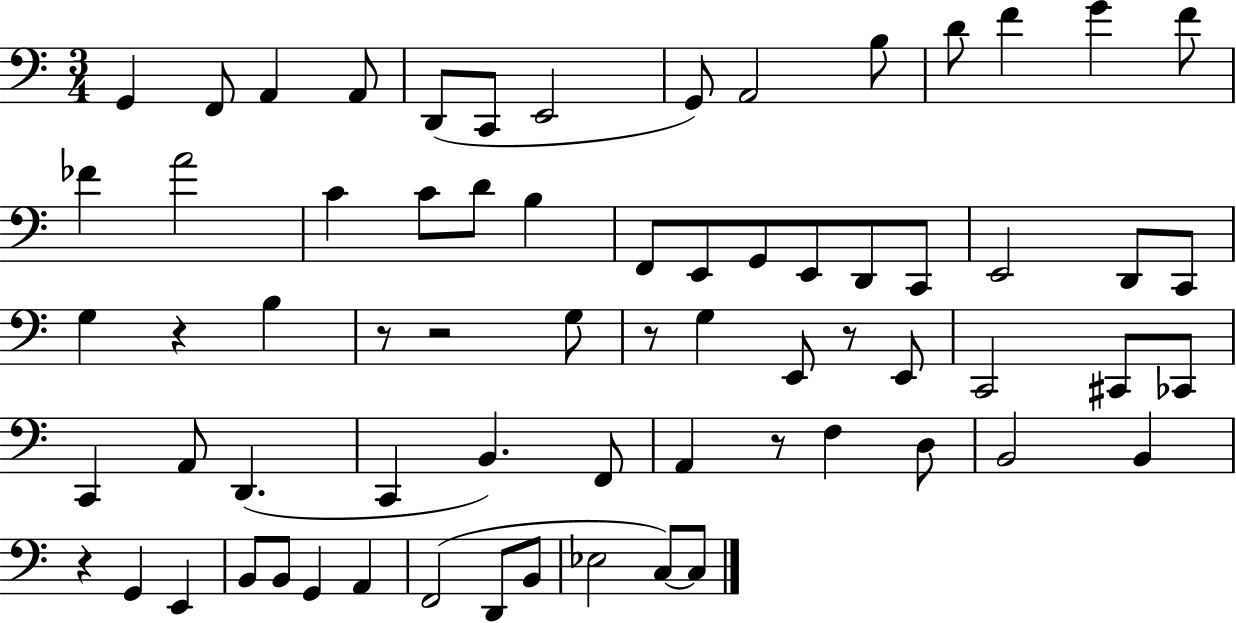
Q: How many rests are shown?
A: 7